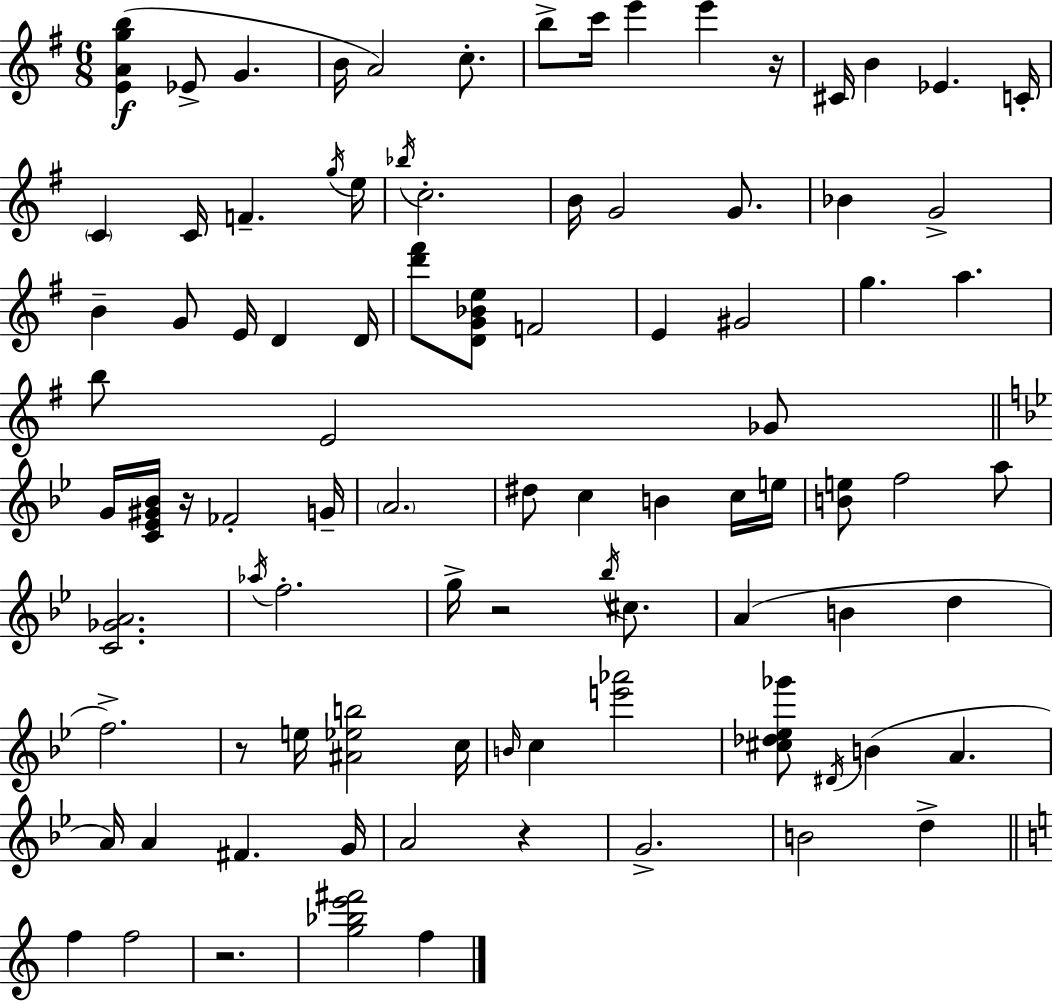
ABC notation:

X:1
T:
M:6/8
L:1/8
K:Em
(!f![EAgb]2 !accent!_E G3 | B/2 A4) .c3/2 | !accent!b c'/2 e'2 e'2 z/2 | ^C/2 B2 _E3 .=C/2 |
C2 C/2 !tenuto!=F3 {/g/2} e/2 | {/_b/2} .c6 | B/2 G4 G3/2 | _B2 !accent!G4 |
!tenuto!B2 G E/2 D2 D/2 | [d'f'] [DG_Be] =F4 | E2 ^G4 | g3 a3 |
b E4 _G ||
K:Bb
G/2 [CE^GB]/2 z/2 ._F4 !tenuto!=G/2 | A6 | ^d c2 =B2 c/2 =e/2 | [=B=e] f4 a |
[C_GA]6 | {/_a/2} .f6 | !accent!g/2 z4 {/b/2} ^c3/2 | (A2 =B2 d2 |
!accent!f6) | z =e/2 [^A_e=b]4 c/2 | {=B/2} c2 [=e'_a']4 | [^c_de_g'] {/^D/2} (=B2 A3 |
A/2) A2 ^F3 G/2 | A4 z2 | !accent!G6 | =B4 !accent!d2 ||
K:C
f2 f4 | z6 | [g_be'^f']4 =f2 |]